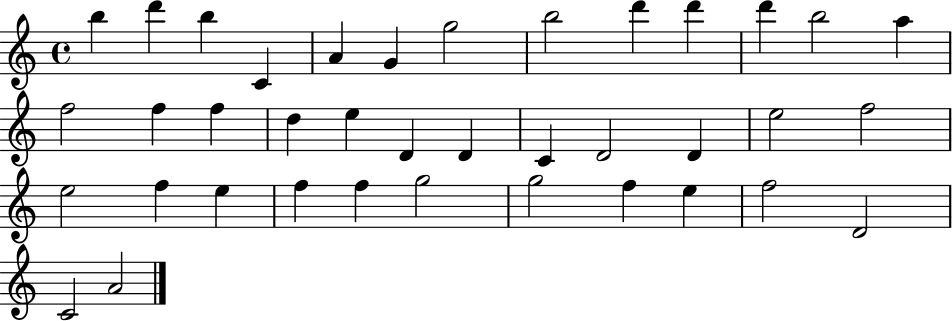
B5/q D6/q B5/q C4/q A4/q G4/q G5/h B5/h D6/q D6/q D6/q B5/h A5/q F5/h F5/q F5/q D5/q E5/q D4/q D4/q C4/q D4/h D4/q E5/h F5/h E5/h F5/q E5/q F5/q F5/q G5/h G5/h F5/q E5/q F5/h D4/h C4/h A4/h